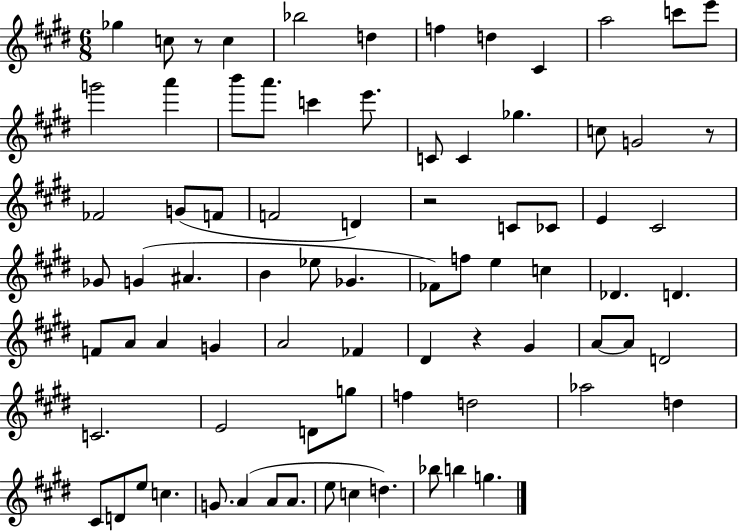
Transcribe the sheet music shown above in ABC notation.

X:1
T:
M:6/8
L:1/8
K:E
_g2 =c z =c2 | _b4 =d2 | =f2 =d2 C2 | a4 =c' e' |
=g'4 a'2 | b' a'3/2 =c'2 e'3/2 | =C =C2 _g3 | =c =G4 z |
_F4 (=G =F | =F4 =D2) | z4 =C _C | E2 C4 |
_G (=G2 ^A3 | B2 _e _G3 | _F) =f e2 =c2 | _D3 =D3 |
=F A A2 =G2 | A4 _F2 | D2 z2 G2 | A- A =D4 |
=C6 | E4 =D =g | =f2 =d4 | _a4 =d2 |
C =D e =c3 | =G3/2 (A2 A A3/2 | e =c2 =d3) | _b =b2 =g3 |]